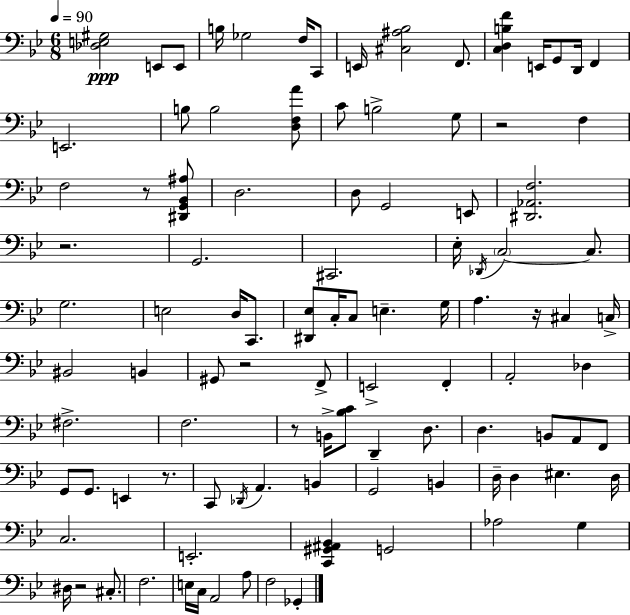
[Db3,E3,G#3]/h E2/e E2/e B3/s Gb3/h F3/s C2/e E2/s [C#3,A#3,Bb3]/h F2/e. [C3,D3,B3,F4]/q E2/s G2/e D2/s F2/q E2/h. B3/e B3/h [D3,F3,A4]/e C4/e B3/h G3/e R/h F3/q F3/h R/e [D#2,G2,Bb2,A#3]/e D3/h. D3/e G2/h E2/e [D#2,Ab2,F3]/h. R/h. G2/h. C#2/h. Eb3/s {Db2/s} C3/h C3/e. G3/h. E3/h D3/s C2/e. [D#2,Eb3]/e C3/s C3/e E3/q. G3/s A3/q. R/s C#3/q C3/s B#2/h B2/q G#2/e R/h F2/e E2/h F2/q A2/h Db3/q F#3/h. F3/h. R/e B2/s [Bb3,C4]/e D2/q D3/e. D3/q. B2/e A2/e F2/e G2/e G2/e. E2/q R/e. C2/e {Db2/s} A2/q. B2/q G2/h B2/q D3/s D3/q E#3/q. D3/s C3/h. E2/h. [C2,G#2,A#2,Bb2]/q G2/h Ab3/h G3/q D#3/s R/h C#3/e. F3/h. E3/s C3/s A2/h A3/e F3/h Gb2/q